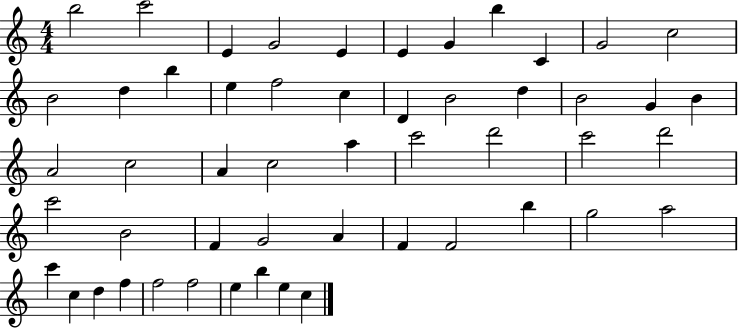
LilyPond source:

{
  \clef treble
  \numericTimeSignature
  \time 4/4
  \key c \major
  b''2 c'''2 | e'4 g'2 e'4 | e'4 g'4 b''4 c'4 | g'2 c''2 | \break b'2 d''4 b''4 | e''4 f''2 c''4 | d'4 b'2 d''4 | b'2 g'4 b'4 | \break a'2 c''2 | a'4 c''2 a''4 | c'''2 d'''2 | c'''2 d'''2 | \break c'''2 b'2 | f'4 g'2 a'4 | f'4 f'2 b''4 | g''2 a''2 | \break c'''4 c''4 d''4 f''4 | f''2 f''2 | e''4 b''4 e''4 c''4 | \bar "|."
}